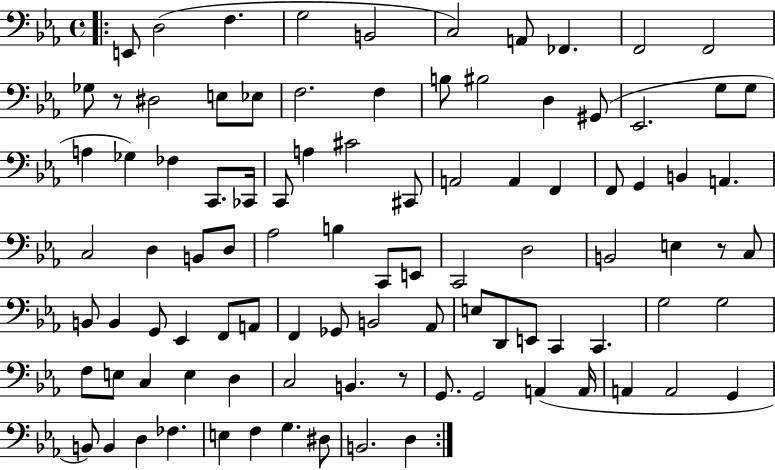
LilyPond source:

{
  \clef bass
  \time 4/4
  \defaultTimeSignature
  \key ees \major
  \repeat volta 2 { \bar ".|:" e,8 d2( f4. | g2 b,2 | c2) a,8 fes,4. | f,2 f,2 | \break ges8 r8 dis2 e8 ees8 | f2. f4 | b8 bis2 d4 gis,8( | ees,2. g8 g8 | \break a4 ges4) fes4 c,8. ces,16 | c,8 a4 cis'2 cis,8 | a,2 a,4 f,4 | f,8 g,4 b,4 a,4. | \break c2 d4 b,8 d8 | aes2 b4 c,8 e,8 | c,2 d2 | b,2 e4 r8 c8 | \break b,8 b,4 g,8 ees,4 f,8 a,8 | f,4 ges,8 b,2 aes,8 | e8 d,8 e,8 c,4 c,4. | g2 g2 | \break f8 e8 c4 e4 d4 | c2 b,4. r8 | g,8. g,2 a,4( a,16 | a,4 a,2 g,4 | \break b,8) b,4 d4 fes4. | e4 f4 g4. dis8 | b,2. d4 | }
}